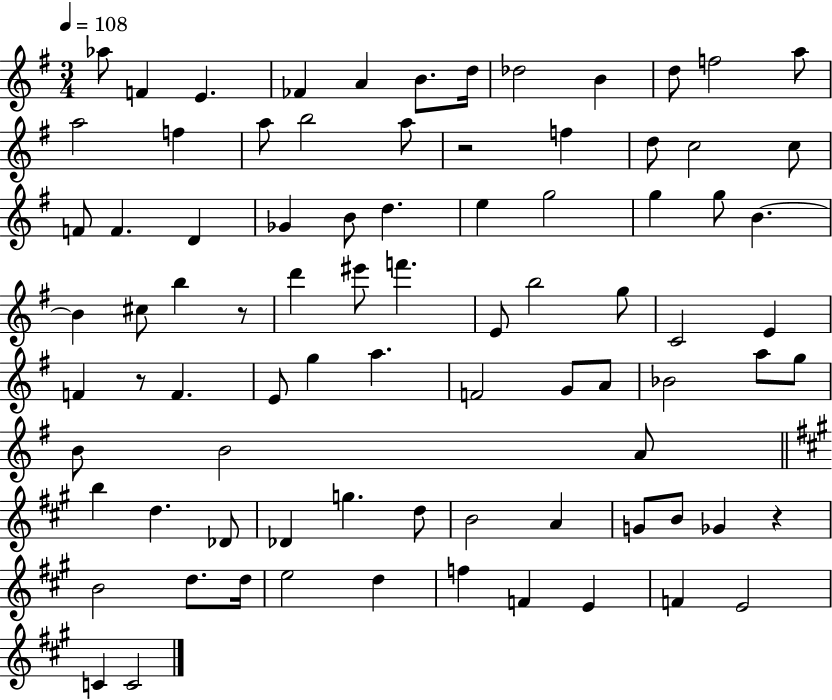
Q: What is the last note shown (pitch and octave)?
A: C4